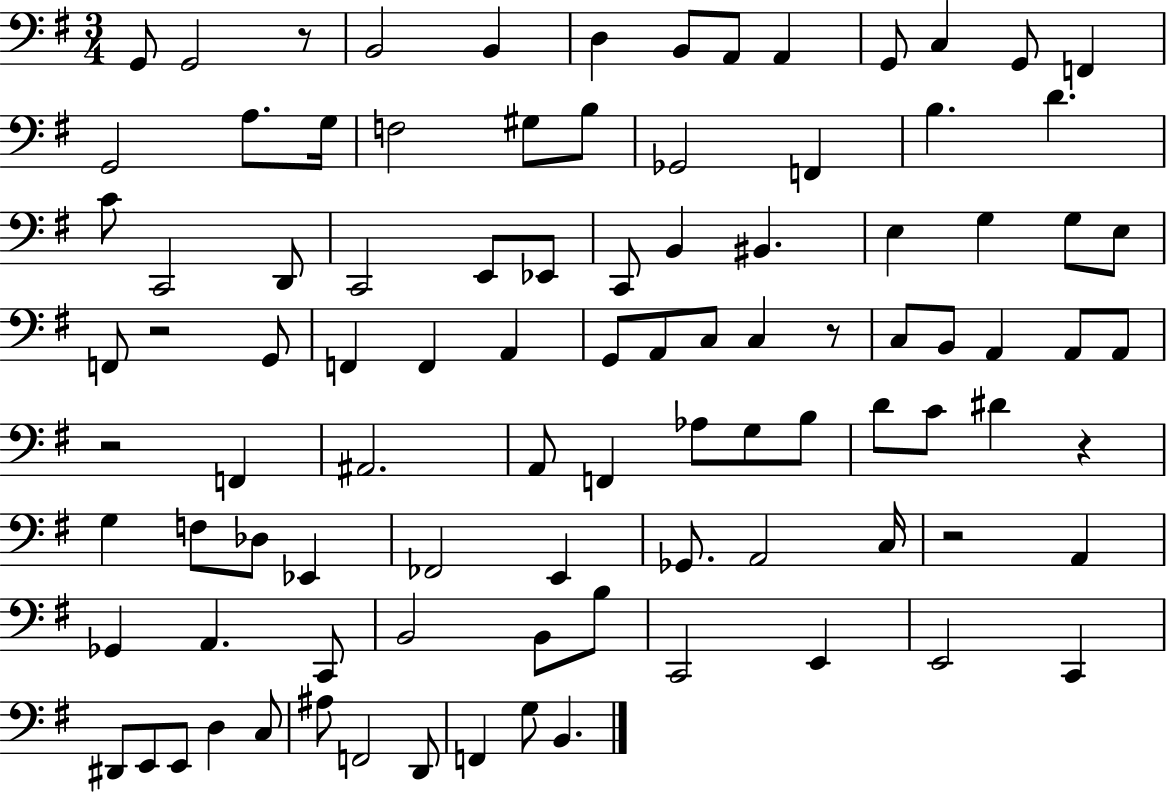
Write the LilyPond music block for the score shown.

{
  \clef bass
  \numericTimeSignature
  \time 3/4
  \key g \major
  g,8 g,2 r8 | b,2 b,4 | d4 b,8 a,8 a,4 | g,8 c4 g,8 f,4 | \break g,2 a8. g16 | f2 gis8 b8 | ges,2 f,4 | b4. d'4. | \break c'8 c,2 d,8 | c,2 e,8 ees,8 | c,8 b,4 bis,4. | e4 g4 g8 e8 | \break f,8 r2 g,8 | f,4 f,4 a,4 | g,8 a,8 c8 c4 r8 | c8 b,8 a,4 a,8 a,8 | \break r2 f,4 | ais,2. | a,8 f,4 aes8 g8 b8 | d'8 c'8 dis'4 r4 | \break g4 f8 des8 ees,4 | fes,2 e,4 | ges,8. a,2 c16 | r2 a,4 | \break ges,4 a,4. c,8 | b,2 b,8 b8 | c,2 e,4 | e,2 c,4 | \break dis,8 e,8 e,8 d4 c8 | ais8 f,2 d,8 | f,4 g8 b,4. | \bar "|."
}